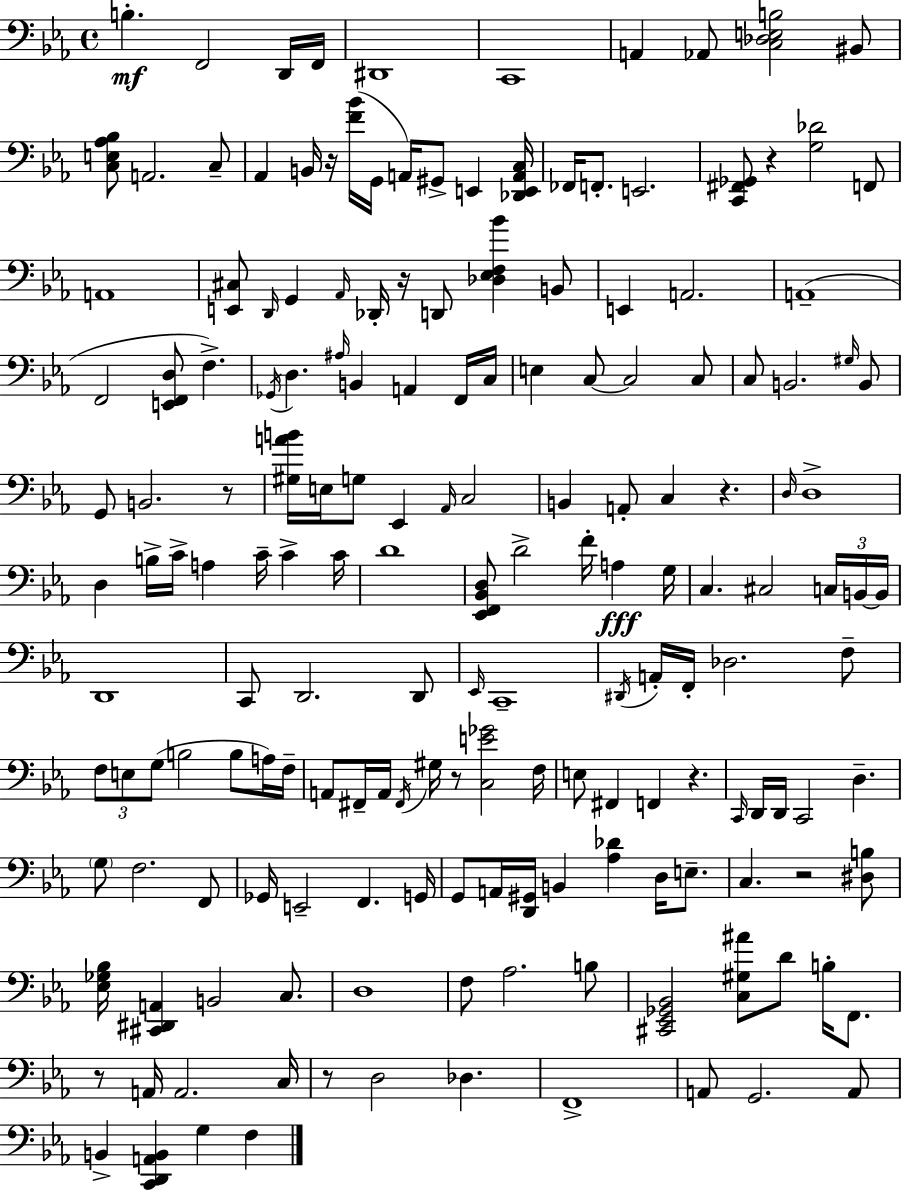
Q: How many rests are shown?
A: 10